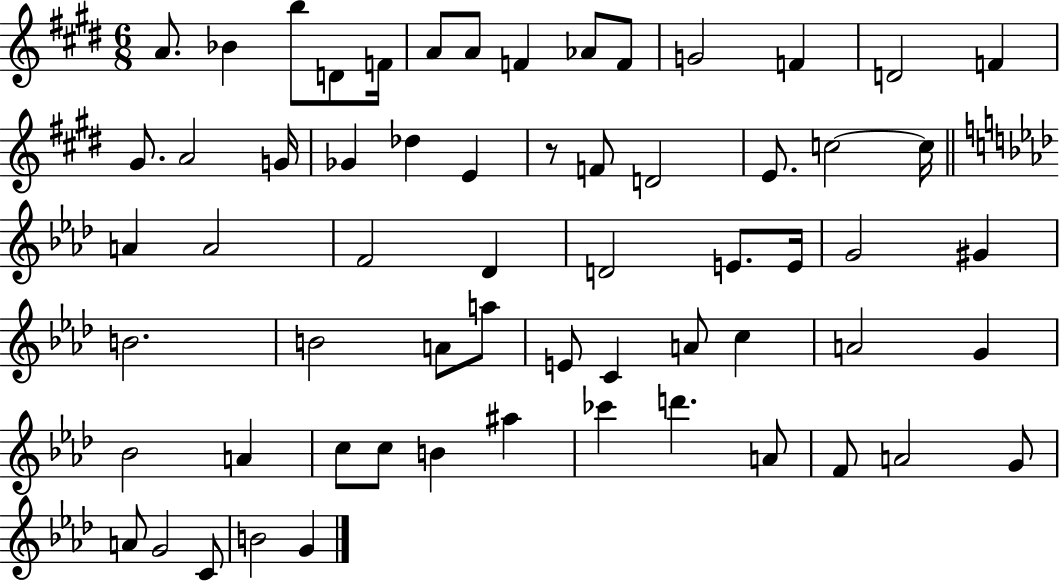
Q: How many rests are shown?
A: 1